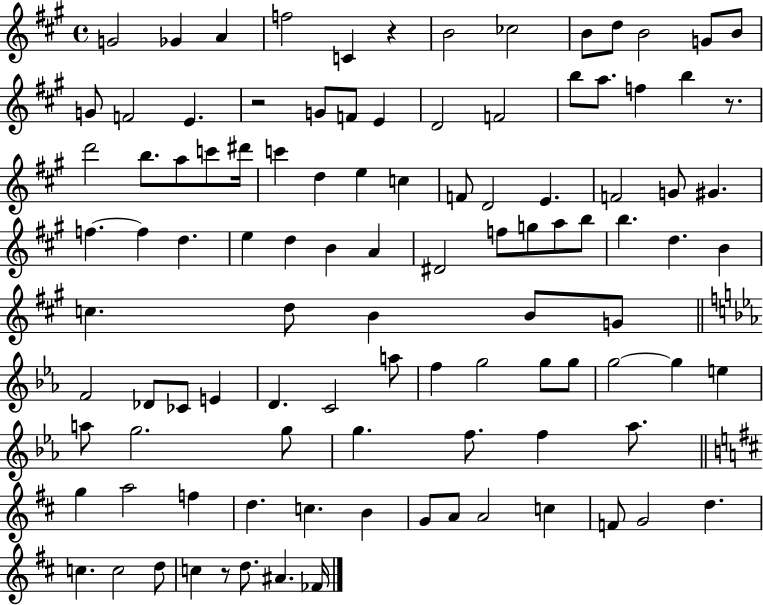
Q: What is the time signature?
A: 4/4